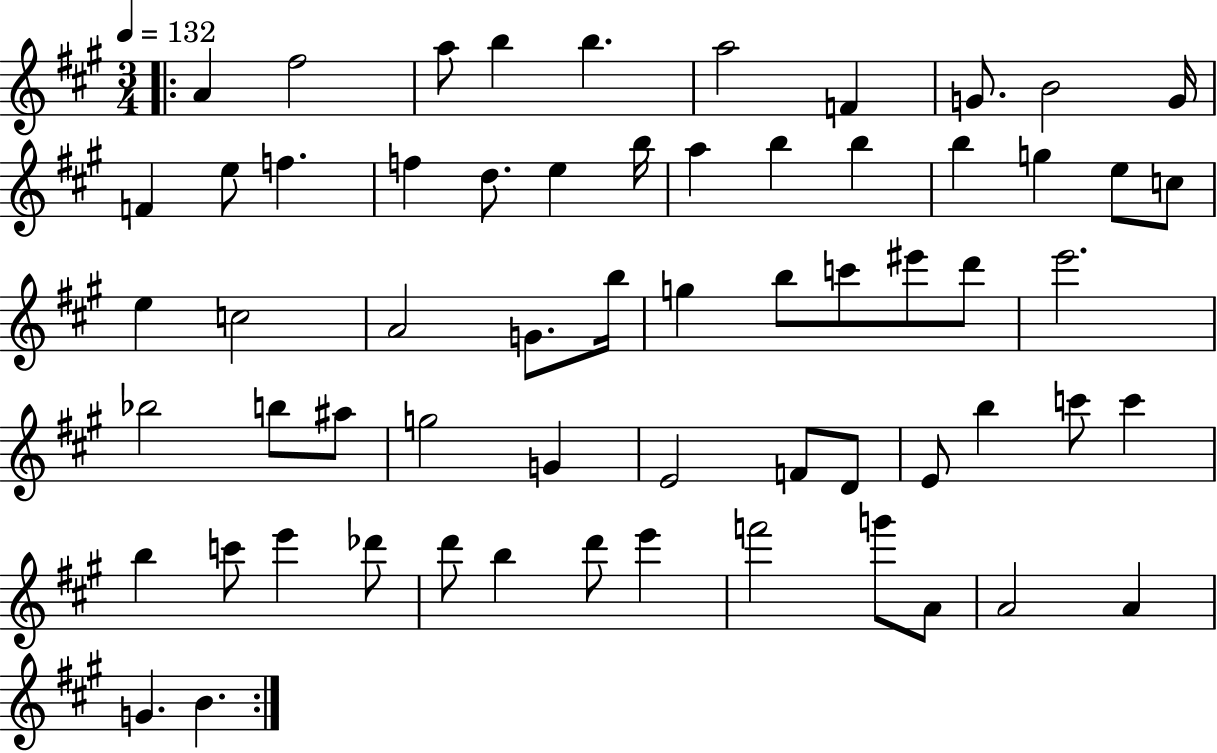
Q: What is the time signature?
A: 3/4